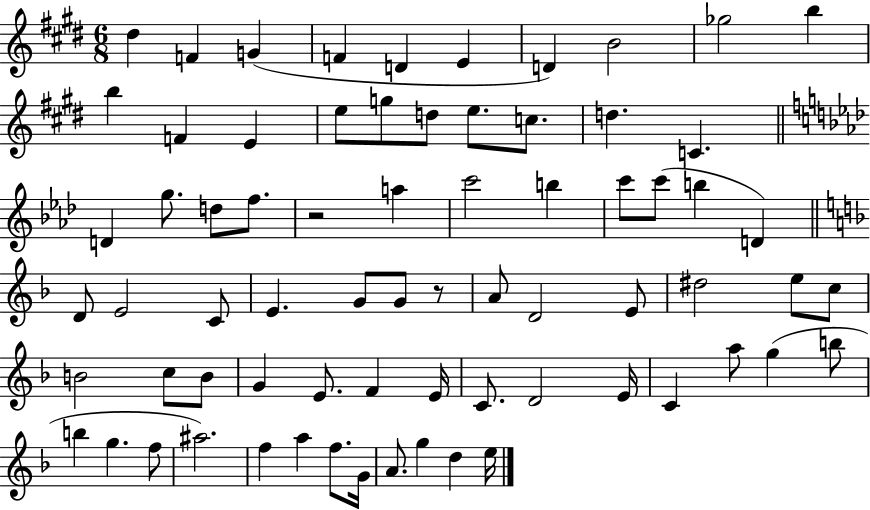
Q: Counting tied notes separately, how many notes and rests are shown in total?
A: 71